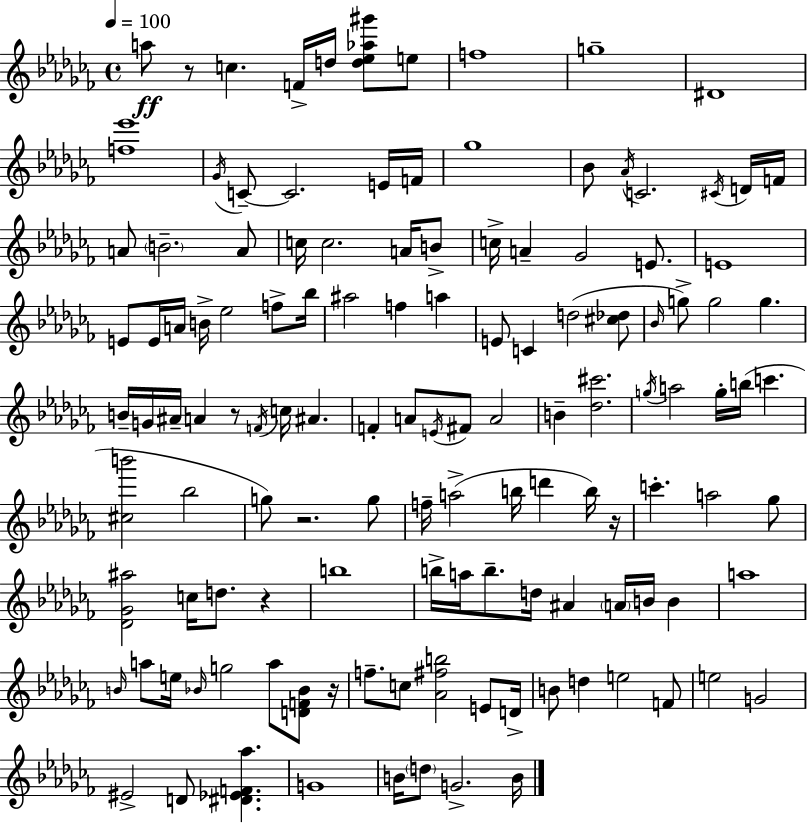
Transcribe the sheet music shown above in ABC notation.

X:1
T:
M:C
L:1/8
Q:1/4=100
K:Abm
!ff!=a z =c3 !accent!=F/2 =d/2 [=de_a^g'] =e | =f8 | !tenuto!=g8 | ^D8 |
[=fe']8 | {/G/2} !tenuto!=C- =C6 =E/2 =F/2 | g8 | B {/A/2} =C6 {/^C/2} =D/2 =F/2 |
=A !tenuto!=B6 =A | =c/2 =c6 =A/2 !accent!=B | !accent!=c/2 !tenuto!=A2 G4 =E3/2 | =E8 |
=E =E/2 =A/2 !accent!=B/2 _e4 !accent!=f _b/2 | ^a4 =f2 =a2 | =E =C2 (=d4 [^c_d] | {B/2} !accent!=g) =g4 =g3 |
!tenuto!=B/2 =G/2 !tenuto!^A/2 =A2 z {/=F/2} =c/2 ^A3 | .=F2 =A {/=E/2} ^F =A4 | !tenuto!=B2 [d^c']6 | {/=g/2} =a4 .=g/2 (=b/2 =c'3 |
[^c=b']4 _b4 | =g) z6 =g | !tenuto!=f/2 (!accent!=a4 =b/2 =d'2 =b/2) z/2 | .=c'3 =a4 g |
[DG^a]4 =c/2 =d3/2 z2 | =b8 | !accent!=b/2 =a/2 !tenuto!=b3/2 =d/2 ^A2 =A/2 =B/2 =B2 | =a8 |
{=B/2} =a =e/2 {_B/2} =g4 =a [=D=F_B] z/2 | !tenuto!=f3/2 =c [A^f=b]4 =E !accent!=D/2 | =B =d2 =e4 =F | =e4 =G4 |
!accent!^E4 =D [^D_E=Fa]3 | =G8 | =B/2 =d !accent!=G6 =B/2 |]